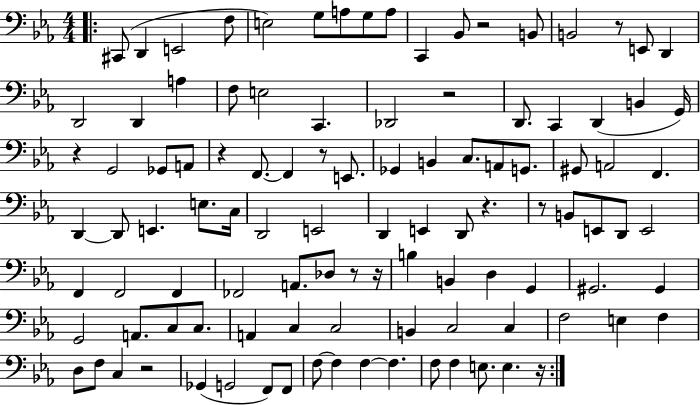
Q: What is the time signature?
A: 4/4